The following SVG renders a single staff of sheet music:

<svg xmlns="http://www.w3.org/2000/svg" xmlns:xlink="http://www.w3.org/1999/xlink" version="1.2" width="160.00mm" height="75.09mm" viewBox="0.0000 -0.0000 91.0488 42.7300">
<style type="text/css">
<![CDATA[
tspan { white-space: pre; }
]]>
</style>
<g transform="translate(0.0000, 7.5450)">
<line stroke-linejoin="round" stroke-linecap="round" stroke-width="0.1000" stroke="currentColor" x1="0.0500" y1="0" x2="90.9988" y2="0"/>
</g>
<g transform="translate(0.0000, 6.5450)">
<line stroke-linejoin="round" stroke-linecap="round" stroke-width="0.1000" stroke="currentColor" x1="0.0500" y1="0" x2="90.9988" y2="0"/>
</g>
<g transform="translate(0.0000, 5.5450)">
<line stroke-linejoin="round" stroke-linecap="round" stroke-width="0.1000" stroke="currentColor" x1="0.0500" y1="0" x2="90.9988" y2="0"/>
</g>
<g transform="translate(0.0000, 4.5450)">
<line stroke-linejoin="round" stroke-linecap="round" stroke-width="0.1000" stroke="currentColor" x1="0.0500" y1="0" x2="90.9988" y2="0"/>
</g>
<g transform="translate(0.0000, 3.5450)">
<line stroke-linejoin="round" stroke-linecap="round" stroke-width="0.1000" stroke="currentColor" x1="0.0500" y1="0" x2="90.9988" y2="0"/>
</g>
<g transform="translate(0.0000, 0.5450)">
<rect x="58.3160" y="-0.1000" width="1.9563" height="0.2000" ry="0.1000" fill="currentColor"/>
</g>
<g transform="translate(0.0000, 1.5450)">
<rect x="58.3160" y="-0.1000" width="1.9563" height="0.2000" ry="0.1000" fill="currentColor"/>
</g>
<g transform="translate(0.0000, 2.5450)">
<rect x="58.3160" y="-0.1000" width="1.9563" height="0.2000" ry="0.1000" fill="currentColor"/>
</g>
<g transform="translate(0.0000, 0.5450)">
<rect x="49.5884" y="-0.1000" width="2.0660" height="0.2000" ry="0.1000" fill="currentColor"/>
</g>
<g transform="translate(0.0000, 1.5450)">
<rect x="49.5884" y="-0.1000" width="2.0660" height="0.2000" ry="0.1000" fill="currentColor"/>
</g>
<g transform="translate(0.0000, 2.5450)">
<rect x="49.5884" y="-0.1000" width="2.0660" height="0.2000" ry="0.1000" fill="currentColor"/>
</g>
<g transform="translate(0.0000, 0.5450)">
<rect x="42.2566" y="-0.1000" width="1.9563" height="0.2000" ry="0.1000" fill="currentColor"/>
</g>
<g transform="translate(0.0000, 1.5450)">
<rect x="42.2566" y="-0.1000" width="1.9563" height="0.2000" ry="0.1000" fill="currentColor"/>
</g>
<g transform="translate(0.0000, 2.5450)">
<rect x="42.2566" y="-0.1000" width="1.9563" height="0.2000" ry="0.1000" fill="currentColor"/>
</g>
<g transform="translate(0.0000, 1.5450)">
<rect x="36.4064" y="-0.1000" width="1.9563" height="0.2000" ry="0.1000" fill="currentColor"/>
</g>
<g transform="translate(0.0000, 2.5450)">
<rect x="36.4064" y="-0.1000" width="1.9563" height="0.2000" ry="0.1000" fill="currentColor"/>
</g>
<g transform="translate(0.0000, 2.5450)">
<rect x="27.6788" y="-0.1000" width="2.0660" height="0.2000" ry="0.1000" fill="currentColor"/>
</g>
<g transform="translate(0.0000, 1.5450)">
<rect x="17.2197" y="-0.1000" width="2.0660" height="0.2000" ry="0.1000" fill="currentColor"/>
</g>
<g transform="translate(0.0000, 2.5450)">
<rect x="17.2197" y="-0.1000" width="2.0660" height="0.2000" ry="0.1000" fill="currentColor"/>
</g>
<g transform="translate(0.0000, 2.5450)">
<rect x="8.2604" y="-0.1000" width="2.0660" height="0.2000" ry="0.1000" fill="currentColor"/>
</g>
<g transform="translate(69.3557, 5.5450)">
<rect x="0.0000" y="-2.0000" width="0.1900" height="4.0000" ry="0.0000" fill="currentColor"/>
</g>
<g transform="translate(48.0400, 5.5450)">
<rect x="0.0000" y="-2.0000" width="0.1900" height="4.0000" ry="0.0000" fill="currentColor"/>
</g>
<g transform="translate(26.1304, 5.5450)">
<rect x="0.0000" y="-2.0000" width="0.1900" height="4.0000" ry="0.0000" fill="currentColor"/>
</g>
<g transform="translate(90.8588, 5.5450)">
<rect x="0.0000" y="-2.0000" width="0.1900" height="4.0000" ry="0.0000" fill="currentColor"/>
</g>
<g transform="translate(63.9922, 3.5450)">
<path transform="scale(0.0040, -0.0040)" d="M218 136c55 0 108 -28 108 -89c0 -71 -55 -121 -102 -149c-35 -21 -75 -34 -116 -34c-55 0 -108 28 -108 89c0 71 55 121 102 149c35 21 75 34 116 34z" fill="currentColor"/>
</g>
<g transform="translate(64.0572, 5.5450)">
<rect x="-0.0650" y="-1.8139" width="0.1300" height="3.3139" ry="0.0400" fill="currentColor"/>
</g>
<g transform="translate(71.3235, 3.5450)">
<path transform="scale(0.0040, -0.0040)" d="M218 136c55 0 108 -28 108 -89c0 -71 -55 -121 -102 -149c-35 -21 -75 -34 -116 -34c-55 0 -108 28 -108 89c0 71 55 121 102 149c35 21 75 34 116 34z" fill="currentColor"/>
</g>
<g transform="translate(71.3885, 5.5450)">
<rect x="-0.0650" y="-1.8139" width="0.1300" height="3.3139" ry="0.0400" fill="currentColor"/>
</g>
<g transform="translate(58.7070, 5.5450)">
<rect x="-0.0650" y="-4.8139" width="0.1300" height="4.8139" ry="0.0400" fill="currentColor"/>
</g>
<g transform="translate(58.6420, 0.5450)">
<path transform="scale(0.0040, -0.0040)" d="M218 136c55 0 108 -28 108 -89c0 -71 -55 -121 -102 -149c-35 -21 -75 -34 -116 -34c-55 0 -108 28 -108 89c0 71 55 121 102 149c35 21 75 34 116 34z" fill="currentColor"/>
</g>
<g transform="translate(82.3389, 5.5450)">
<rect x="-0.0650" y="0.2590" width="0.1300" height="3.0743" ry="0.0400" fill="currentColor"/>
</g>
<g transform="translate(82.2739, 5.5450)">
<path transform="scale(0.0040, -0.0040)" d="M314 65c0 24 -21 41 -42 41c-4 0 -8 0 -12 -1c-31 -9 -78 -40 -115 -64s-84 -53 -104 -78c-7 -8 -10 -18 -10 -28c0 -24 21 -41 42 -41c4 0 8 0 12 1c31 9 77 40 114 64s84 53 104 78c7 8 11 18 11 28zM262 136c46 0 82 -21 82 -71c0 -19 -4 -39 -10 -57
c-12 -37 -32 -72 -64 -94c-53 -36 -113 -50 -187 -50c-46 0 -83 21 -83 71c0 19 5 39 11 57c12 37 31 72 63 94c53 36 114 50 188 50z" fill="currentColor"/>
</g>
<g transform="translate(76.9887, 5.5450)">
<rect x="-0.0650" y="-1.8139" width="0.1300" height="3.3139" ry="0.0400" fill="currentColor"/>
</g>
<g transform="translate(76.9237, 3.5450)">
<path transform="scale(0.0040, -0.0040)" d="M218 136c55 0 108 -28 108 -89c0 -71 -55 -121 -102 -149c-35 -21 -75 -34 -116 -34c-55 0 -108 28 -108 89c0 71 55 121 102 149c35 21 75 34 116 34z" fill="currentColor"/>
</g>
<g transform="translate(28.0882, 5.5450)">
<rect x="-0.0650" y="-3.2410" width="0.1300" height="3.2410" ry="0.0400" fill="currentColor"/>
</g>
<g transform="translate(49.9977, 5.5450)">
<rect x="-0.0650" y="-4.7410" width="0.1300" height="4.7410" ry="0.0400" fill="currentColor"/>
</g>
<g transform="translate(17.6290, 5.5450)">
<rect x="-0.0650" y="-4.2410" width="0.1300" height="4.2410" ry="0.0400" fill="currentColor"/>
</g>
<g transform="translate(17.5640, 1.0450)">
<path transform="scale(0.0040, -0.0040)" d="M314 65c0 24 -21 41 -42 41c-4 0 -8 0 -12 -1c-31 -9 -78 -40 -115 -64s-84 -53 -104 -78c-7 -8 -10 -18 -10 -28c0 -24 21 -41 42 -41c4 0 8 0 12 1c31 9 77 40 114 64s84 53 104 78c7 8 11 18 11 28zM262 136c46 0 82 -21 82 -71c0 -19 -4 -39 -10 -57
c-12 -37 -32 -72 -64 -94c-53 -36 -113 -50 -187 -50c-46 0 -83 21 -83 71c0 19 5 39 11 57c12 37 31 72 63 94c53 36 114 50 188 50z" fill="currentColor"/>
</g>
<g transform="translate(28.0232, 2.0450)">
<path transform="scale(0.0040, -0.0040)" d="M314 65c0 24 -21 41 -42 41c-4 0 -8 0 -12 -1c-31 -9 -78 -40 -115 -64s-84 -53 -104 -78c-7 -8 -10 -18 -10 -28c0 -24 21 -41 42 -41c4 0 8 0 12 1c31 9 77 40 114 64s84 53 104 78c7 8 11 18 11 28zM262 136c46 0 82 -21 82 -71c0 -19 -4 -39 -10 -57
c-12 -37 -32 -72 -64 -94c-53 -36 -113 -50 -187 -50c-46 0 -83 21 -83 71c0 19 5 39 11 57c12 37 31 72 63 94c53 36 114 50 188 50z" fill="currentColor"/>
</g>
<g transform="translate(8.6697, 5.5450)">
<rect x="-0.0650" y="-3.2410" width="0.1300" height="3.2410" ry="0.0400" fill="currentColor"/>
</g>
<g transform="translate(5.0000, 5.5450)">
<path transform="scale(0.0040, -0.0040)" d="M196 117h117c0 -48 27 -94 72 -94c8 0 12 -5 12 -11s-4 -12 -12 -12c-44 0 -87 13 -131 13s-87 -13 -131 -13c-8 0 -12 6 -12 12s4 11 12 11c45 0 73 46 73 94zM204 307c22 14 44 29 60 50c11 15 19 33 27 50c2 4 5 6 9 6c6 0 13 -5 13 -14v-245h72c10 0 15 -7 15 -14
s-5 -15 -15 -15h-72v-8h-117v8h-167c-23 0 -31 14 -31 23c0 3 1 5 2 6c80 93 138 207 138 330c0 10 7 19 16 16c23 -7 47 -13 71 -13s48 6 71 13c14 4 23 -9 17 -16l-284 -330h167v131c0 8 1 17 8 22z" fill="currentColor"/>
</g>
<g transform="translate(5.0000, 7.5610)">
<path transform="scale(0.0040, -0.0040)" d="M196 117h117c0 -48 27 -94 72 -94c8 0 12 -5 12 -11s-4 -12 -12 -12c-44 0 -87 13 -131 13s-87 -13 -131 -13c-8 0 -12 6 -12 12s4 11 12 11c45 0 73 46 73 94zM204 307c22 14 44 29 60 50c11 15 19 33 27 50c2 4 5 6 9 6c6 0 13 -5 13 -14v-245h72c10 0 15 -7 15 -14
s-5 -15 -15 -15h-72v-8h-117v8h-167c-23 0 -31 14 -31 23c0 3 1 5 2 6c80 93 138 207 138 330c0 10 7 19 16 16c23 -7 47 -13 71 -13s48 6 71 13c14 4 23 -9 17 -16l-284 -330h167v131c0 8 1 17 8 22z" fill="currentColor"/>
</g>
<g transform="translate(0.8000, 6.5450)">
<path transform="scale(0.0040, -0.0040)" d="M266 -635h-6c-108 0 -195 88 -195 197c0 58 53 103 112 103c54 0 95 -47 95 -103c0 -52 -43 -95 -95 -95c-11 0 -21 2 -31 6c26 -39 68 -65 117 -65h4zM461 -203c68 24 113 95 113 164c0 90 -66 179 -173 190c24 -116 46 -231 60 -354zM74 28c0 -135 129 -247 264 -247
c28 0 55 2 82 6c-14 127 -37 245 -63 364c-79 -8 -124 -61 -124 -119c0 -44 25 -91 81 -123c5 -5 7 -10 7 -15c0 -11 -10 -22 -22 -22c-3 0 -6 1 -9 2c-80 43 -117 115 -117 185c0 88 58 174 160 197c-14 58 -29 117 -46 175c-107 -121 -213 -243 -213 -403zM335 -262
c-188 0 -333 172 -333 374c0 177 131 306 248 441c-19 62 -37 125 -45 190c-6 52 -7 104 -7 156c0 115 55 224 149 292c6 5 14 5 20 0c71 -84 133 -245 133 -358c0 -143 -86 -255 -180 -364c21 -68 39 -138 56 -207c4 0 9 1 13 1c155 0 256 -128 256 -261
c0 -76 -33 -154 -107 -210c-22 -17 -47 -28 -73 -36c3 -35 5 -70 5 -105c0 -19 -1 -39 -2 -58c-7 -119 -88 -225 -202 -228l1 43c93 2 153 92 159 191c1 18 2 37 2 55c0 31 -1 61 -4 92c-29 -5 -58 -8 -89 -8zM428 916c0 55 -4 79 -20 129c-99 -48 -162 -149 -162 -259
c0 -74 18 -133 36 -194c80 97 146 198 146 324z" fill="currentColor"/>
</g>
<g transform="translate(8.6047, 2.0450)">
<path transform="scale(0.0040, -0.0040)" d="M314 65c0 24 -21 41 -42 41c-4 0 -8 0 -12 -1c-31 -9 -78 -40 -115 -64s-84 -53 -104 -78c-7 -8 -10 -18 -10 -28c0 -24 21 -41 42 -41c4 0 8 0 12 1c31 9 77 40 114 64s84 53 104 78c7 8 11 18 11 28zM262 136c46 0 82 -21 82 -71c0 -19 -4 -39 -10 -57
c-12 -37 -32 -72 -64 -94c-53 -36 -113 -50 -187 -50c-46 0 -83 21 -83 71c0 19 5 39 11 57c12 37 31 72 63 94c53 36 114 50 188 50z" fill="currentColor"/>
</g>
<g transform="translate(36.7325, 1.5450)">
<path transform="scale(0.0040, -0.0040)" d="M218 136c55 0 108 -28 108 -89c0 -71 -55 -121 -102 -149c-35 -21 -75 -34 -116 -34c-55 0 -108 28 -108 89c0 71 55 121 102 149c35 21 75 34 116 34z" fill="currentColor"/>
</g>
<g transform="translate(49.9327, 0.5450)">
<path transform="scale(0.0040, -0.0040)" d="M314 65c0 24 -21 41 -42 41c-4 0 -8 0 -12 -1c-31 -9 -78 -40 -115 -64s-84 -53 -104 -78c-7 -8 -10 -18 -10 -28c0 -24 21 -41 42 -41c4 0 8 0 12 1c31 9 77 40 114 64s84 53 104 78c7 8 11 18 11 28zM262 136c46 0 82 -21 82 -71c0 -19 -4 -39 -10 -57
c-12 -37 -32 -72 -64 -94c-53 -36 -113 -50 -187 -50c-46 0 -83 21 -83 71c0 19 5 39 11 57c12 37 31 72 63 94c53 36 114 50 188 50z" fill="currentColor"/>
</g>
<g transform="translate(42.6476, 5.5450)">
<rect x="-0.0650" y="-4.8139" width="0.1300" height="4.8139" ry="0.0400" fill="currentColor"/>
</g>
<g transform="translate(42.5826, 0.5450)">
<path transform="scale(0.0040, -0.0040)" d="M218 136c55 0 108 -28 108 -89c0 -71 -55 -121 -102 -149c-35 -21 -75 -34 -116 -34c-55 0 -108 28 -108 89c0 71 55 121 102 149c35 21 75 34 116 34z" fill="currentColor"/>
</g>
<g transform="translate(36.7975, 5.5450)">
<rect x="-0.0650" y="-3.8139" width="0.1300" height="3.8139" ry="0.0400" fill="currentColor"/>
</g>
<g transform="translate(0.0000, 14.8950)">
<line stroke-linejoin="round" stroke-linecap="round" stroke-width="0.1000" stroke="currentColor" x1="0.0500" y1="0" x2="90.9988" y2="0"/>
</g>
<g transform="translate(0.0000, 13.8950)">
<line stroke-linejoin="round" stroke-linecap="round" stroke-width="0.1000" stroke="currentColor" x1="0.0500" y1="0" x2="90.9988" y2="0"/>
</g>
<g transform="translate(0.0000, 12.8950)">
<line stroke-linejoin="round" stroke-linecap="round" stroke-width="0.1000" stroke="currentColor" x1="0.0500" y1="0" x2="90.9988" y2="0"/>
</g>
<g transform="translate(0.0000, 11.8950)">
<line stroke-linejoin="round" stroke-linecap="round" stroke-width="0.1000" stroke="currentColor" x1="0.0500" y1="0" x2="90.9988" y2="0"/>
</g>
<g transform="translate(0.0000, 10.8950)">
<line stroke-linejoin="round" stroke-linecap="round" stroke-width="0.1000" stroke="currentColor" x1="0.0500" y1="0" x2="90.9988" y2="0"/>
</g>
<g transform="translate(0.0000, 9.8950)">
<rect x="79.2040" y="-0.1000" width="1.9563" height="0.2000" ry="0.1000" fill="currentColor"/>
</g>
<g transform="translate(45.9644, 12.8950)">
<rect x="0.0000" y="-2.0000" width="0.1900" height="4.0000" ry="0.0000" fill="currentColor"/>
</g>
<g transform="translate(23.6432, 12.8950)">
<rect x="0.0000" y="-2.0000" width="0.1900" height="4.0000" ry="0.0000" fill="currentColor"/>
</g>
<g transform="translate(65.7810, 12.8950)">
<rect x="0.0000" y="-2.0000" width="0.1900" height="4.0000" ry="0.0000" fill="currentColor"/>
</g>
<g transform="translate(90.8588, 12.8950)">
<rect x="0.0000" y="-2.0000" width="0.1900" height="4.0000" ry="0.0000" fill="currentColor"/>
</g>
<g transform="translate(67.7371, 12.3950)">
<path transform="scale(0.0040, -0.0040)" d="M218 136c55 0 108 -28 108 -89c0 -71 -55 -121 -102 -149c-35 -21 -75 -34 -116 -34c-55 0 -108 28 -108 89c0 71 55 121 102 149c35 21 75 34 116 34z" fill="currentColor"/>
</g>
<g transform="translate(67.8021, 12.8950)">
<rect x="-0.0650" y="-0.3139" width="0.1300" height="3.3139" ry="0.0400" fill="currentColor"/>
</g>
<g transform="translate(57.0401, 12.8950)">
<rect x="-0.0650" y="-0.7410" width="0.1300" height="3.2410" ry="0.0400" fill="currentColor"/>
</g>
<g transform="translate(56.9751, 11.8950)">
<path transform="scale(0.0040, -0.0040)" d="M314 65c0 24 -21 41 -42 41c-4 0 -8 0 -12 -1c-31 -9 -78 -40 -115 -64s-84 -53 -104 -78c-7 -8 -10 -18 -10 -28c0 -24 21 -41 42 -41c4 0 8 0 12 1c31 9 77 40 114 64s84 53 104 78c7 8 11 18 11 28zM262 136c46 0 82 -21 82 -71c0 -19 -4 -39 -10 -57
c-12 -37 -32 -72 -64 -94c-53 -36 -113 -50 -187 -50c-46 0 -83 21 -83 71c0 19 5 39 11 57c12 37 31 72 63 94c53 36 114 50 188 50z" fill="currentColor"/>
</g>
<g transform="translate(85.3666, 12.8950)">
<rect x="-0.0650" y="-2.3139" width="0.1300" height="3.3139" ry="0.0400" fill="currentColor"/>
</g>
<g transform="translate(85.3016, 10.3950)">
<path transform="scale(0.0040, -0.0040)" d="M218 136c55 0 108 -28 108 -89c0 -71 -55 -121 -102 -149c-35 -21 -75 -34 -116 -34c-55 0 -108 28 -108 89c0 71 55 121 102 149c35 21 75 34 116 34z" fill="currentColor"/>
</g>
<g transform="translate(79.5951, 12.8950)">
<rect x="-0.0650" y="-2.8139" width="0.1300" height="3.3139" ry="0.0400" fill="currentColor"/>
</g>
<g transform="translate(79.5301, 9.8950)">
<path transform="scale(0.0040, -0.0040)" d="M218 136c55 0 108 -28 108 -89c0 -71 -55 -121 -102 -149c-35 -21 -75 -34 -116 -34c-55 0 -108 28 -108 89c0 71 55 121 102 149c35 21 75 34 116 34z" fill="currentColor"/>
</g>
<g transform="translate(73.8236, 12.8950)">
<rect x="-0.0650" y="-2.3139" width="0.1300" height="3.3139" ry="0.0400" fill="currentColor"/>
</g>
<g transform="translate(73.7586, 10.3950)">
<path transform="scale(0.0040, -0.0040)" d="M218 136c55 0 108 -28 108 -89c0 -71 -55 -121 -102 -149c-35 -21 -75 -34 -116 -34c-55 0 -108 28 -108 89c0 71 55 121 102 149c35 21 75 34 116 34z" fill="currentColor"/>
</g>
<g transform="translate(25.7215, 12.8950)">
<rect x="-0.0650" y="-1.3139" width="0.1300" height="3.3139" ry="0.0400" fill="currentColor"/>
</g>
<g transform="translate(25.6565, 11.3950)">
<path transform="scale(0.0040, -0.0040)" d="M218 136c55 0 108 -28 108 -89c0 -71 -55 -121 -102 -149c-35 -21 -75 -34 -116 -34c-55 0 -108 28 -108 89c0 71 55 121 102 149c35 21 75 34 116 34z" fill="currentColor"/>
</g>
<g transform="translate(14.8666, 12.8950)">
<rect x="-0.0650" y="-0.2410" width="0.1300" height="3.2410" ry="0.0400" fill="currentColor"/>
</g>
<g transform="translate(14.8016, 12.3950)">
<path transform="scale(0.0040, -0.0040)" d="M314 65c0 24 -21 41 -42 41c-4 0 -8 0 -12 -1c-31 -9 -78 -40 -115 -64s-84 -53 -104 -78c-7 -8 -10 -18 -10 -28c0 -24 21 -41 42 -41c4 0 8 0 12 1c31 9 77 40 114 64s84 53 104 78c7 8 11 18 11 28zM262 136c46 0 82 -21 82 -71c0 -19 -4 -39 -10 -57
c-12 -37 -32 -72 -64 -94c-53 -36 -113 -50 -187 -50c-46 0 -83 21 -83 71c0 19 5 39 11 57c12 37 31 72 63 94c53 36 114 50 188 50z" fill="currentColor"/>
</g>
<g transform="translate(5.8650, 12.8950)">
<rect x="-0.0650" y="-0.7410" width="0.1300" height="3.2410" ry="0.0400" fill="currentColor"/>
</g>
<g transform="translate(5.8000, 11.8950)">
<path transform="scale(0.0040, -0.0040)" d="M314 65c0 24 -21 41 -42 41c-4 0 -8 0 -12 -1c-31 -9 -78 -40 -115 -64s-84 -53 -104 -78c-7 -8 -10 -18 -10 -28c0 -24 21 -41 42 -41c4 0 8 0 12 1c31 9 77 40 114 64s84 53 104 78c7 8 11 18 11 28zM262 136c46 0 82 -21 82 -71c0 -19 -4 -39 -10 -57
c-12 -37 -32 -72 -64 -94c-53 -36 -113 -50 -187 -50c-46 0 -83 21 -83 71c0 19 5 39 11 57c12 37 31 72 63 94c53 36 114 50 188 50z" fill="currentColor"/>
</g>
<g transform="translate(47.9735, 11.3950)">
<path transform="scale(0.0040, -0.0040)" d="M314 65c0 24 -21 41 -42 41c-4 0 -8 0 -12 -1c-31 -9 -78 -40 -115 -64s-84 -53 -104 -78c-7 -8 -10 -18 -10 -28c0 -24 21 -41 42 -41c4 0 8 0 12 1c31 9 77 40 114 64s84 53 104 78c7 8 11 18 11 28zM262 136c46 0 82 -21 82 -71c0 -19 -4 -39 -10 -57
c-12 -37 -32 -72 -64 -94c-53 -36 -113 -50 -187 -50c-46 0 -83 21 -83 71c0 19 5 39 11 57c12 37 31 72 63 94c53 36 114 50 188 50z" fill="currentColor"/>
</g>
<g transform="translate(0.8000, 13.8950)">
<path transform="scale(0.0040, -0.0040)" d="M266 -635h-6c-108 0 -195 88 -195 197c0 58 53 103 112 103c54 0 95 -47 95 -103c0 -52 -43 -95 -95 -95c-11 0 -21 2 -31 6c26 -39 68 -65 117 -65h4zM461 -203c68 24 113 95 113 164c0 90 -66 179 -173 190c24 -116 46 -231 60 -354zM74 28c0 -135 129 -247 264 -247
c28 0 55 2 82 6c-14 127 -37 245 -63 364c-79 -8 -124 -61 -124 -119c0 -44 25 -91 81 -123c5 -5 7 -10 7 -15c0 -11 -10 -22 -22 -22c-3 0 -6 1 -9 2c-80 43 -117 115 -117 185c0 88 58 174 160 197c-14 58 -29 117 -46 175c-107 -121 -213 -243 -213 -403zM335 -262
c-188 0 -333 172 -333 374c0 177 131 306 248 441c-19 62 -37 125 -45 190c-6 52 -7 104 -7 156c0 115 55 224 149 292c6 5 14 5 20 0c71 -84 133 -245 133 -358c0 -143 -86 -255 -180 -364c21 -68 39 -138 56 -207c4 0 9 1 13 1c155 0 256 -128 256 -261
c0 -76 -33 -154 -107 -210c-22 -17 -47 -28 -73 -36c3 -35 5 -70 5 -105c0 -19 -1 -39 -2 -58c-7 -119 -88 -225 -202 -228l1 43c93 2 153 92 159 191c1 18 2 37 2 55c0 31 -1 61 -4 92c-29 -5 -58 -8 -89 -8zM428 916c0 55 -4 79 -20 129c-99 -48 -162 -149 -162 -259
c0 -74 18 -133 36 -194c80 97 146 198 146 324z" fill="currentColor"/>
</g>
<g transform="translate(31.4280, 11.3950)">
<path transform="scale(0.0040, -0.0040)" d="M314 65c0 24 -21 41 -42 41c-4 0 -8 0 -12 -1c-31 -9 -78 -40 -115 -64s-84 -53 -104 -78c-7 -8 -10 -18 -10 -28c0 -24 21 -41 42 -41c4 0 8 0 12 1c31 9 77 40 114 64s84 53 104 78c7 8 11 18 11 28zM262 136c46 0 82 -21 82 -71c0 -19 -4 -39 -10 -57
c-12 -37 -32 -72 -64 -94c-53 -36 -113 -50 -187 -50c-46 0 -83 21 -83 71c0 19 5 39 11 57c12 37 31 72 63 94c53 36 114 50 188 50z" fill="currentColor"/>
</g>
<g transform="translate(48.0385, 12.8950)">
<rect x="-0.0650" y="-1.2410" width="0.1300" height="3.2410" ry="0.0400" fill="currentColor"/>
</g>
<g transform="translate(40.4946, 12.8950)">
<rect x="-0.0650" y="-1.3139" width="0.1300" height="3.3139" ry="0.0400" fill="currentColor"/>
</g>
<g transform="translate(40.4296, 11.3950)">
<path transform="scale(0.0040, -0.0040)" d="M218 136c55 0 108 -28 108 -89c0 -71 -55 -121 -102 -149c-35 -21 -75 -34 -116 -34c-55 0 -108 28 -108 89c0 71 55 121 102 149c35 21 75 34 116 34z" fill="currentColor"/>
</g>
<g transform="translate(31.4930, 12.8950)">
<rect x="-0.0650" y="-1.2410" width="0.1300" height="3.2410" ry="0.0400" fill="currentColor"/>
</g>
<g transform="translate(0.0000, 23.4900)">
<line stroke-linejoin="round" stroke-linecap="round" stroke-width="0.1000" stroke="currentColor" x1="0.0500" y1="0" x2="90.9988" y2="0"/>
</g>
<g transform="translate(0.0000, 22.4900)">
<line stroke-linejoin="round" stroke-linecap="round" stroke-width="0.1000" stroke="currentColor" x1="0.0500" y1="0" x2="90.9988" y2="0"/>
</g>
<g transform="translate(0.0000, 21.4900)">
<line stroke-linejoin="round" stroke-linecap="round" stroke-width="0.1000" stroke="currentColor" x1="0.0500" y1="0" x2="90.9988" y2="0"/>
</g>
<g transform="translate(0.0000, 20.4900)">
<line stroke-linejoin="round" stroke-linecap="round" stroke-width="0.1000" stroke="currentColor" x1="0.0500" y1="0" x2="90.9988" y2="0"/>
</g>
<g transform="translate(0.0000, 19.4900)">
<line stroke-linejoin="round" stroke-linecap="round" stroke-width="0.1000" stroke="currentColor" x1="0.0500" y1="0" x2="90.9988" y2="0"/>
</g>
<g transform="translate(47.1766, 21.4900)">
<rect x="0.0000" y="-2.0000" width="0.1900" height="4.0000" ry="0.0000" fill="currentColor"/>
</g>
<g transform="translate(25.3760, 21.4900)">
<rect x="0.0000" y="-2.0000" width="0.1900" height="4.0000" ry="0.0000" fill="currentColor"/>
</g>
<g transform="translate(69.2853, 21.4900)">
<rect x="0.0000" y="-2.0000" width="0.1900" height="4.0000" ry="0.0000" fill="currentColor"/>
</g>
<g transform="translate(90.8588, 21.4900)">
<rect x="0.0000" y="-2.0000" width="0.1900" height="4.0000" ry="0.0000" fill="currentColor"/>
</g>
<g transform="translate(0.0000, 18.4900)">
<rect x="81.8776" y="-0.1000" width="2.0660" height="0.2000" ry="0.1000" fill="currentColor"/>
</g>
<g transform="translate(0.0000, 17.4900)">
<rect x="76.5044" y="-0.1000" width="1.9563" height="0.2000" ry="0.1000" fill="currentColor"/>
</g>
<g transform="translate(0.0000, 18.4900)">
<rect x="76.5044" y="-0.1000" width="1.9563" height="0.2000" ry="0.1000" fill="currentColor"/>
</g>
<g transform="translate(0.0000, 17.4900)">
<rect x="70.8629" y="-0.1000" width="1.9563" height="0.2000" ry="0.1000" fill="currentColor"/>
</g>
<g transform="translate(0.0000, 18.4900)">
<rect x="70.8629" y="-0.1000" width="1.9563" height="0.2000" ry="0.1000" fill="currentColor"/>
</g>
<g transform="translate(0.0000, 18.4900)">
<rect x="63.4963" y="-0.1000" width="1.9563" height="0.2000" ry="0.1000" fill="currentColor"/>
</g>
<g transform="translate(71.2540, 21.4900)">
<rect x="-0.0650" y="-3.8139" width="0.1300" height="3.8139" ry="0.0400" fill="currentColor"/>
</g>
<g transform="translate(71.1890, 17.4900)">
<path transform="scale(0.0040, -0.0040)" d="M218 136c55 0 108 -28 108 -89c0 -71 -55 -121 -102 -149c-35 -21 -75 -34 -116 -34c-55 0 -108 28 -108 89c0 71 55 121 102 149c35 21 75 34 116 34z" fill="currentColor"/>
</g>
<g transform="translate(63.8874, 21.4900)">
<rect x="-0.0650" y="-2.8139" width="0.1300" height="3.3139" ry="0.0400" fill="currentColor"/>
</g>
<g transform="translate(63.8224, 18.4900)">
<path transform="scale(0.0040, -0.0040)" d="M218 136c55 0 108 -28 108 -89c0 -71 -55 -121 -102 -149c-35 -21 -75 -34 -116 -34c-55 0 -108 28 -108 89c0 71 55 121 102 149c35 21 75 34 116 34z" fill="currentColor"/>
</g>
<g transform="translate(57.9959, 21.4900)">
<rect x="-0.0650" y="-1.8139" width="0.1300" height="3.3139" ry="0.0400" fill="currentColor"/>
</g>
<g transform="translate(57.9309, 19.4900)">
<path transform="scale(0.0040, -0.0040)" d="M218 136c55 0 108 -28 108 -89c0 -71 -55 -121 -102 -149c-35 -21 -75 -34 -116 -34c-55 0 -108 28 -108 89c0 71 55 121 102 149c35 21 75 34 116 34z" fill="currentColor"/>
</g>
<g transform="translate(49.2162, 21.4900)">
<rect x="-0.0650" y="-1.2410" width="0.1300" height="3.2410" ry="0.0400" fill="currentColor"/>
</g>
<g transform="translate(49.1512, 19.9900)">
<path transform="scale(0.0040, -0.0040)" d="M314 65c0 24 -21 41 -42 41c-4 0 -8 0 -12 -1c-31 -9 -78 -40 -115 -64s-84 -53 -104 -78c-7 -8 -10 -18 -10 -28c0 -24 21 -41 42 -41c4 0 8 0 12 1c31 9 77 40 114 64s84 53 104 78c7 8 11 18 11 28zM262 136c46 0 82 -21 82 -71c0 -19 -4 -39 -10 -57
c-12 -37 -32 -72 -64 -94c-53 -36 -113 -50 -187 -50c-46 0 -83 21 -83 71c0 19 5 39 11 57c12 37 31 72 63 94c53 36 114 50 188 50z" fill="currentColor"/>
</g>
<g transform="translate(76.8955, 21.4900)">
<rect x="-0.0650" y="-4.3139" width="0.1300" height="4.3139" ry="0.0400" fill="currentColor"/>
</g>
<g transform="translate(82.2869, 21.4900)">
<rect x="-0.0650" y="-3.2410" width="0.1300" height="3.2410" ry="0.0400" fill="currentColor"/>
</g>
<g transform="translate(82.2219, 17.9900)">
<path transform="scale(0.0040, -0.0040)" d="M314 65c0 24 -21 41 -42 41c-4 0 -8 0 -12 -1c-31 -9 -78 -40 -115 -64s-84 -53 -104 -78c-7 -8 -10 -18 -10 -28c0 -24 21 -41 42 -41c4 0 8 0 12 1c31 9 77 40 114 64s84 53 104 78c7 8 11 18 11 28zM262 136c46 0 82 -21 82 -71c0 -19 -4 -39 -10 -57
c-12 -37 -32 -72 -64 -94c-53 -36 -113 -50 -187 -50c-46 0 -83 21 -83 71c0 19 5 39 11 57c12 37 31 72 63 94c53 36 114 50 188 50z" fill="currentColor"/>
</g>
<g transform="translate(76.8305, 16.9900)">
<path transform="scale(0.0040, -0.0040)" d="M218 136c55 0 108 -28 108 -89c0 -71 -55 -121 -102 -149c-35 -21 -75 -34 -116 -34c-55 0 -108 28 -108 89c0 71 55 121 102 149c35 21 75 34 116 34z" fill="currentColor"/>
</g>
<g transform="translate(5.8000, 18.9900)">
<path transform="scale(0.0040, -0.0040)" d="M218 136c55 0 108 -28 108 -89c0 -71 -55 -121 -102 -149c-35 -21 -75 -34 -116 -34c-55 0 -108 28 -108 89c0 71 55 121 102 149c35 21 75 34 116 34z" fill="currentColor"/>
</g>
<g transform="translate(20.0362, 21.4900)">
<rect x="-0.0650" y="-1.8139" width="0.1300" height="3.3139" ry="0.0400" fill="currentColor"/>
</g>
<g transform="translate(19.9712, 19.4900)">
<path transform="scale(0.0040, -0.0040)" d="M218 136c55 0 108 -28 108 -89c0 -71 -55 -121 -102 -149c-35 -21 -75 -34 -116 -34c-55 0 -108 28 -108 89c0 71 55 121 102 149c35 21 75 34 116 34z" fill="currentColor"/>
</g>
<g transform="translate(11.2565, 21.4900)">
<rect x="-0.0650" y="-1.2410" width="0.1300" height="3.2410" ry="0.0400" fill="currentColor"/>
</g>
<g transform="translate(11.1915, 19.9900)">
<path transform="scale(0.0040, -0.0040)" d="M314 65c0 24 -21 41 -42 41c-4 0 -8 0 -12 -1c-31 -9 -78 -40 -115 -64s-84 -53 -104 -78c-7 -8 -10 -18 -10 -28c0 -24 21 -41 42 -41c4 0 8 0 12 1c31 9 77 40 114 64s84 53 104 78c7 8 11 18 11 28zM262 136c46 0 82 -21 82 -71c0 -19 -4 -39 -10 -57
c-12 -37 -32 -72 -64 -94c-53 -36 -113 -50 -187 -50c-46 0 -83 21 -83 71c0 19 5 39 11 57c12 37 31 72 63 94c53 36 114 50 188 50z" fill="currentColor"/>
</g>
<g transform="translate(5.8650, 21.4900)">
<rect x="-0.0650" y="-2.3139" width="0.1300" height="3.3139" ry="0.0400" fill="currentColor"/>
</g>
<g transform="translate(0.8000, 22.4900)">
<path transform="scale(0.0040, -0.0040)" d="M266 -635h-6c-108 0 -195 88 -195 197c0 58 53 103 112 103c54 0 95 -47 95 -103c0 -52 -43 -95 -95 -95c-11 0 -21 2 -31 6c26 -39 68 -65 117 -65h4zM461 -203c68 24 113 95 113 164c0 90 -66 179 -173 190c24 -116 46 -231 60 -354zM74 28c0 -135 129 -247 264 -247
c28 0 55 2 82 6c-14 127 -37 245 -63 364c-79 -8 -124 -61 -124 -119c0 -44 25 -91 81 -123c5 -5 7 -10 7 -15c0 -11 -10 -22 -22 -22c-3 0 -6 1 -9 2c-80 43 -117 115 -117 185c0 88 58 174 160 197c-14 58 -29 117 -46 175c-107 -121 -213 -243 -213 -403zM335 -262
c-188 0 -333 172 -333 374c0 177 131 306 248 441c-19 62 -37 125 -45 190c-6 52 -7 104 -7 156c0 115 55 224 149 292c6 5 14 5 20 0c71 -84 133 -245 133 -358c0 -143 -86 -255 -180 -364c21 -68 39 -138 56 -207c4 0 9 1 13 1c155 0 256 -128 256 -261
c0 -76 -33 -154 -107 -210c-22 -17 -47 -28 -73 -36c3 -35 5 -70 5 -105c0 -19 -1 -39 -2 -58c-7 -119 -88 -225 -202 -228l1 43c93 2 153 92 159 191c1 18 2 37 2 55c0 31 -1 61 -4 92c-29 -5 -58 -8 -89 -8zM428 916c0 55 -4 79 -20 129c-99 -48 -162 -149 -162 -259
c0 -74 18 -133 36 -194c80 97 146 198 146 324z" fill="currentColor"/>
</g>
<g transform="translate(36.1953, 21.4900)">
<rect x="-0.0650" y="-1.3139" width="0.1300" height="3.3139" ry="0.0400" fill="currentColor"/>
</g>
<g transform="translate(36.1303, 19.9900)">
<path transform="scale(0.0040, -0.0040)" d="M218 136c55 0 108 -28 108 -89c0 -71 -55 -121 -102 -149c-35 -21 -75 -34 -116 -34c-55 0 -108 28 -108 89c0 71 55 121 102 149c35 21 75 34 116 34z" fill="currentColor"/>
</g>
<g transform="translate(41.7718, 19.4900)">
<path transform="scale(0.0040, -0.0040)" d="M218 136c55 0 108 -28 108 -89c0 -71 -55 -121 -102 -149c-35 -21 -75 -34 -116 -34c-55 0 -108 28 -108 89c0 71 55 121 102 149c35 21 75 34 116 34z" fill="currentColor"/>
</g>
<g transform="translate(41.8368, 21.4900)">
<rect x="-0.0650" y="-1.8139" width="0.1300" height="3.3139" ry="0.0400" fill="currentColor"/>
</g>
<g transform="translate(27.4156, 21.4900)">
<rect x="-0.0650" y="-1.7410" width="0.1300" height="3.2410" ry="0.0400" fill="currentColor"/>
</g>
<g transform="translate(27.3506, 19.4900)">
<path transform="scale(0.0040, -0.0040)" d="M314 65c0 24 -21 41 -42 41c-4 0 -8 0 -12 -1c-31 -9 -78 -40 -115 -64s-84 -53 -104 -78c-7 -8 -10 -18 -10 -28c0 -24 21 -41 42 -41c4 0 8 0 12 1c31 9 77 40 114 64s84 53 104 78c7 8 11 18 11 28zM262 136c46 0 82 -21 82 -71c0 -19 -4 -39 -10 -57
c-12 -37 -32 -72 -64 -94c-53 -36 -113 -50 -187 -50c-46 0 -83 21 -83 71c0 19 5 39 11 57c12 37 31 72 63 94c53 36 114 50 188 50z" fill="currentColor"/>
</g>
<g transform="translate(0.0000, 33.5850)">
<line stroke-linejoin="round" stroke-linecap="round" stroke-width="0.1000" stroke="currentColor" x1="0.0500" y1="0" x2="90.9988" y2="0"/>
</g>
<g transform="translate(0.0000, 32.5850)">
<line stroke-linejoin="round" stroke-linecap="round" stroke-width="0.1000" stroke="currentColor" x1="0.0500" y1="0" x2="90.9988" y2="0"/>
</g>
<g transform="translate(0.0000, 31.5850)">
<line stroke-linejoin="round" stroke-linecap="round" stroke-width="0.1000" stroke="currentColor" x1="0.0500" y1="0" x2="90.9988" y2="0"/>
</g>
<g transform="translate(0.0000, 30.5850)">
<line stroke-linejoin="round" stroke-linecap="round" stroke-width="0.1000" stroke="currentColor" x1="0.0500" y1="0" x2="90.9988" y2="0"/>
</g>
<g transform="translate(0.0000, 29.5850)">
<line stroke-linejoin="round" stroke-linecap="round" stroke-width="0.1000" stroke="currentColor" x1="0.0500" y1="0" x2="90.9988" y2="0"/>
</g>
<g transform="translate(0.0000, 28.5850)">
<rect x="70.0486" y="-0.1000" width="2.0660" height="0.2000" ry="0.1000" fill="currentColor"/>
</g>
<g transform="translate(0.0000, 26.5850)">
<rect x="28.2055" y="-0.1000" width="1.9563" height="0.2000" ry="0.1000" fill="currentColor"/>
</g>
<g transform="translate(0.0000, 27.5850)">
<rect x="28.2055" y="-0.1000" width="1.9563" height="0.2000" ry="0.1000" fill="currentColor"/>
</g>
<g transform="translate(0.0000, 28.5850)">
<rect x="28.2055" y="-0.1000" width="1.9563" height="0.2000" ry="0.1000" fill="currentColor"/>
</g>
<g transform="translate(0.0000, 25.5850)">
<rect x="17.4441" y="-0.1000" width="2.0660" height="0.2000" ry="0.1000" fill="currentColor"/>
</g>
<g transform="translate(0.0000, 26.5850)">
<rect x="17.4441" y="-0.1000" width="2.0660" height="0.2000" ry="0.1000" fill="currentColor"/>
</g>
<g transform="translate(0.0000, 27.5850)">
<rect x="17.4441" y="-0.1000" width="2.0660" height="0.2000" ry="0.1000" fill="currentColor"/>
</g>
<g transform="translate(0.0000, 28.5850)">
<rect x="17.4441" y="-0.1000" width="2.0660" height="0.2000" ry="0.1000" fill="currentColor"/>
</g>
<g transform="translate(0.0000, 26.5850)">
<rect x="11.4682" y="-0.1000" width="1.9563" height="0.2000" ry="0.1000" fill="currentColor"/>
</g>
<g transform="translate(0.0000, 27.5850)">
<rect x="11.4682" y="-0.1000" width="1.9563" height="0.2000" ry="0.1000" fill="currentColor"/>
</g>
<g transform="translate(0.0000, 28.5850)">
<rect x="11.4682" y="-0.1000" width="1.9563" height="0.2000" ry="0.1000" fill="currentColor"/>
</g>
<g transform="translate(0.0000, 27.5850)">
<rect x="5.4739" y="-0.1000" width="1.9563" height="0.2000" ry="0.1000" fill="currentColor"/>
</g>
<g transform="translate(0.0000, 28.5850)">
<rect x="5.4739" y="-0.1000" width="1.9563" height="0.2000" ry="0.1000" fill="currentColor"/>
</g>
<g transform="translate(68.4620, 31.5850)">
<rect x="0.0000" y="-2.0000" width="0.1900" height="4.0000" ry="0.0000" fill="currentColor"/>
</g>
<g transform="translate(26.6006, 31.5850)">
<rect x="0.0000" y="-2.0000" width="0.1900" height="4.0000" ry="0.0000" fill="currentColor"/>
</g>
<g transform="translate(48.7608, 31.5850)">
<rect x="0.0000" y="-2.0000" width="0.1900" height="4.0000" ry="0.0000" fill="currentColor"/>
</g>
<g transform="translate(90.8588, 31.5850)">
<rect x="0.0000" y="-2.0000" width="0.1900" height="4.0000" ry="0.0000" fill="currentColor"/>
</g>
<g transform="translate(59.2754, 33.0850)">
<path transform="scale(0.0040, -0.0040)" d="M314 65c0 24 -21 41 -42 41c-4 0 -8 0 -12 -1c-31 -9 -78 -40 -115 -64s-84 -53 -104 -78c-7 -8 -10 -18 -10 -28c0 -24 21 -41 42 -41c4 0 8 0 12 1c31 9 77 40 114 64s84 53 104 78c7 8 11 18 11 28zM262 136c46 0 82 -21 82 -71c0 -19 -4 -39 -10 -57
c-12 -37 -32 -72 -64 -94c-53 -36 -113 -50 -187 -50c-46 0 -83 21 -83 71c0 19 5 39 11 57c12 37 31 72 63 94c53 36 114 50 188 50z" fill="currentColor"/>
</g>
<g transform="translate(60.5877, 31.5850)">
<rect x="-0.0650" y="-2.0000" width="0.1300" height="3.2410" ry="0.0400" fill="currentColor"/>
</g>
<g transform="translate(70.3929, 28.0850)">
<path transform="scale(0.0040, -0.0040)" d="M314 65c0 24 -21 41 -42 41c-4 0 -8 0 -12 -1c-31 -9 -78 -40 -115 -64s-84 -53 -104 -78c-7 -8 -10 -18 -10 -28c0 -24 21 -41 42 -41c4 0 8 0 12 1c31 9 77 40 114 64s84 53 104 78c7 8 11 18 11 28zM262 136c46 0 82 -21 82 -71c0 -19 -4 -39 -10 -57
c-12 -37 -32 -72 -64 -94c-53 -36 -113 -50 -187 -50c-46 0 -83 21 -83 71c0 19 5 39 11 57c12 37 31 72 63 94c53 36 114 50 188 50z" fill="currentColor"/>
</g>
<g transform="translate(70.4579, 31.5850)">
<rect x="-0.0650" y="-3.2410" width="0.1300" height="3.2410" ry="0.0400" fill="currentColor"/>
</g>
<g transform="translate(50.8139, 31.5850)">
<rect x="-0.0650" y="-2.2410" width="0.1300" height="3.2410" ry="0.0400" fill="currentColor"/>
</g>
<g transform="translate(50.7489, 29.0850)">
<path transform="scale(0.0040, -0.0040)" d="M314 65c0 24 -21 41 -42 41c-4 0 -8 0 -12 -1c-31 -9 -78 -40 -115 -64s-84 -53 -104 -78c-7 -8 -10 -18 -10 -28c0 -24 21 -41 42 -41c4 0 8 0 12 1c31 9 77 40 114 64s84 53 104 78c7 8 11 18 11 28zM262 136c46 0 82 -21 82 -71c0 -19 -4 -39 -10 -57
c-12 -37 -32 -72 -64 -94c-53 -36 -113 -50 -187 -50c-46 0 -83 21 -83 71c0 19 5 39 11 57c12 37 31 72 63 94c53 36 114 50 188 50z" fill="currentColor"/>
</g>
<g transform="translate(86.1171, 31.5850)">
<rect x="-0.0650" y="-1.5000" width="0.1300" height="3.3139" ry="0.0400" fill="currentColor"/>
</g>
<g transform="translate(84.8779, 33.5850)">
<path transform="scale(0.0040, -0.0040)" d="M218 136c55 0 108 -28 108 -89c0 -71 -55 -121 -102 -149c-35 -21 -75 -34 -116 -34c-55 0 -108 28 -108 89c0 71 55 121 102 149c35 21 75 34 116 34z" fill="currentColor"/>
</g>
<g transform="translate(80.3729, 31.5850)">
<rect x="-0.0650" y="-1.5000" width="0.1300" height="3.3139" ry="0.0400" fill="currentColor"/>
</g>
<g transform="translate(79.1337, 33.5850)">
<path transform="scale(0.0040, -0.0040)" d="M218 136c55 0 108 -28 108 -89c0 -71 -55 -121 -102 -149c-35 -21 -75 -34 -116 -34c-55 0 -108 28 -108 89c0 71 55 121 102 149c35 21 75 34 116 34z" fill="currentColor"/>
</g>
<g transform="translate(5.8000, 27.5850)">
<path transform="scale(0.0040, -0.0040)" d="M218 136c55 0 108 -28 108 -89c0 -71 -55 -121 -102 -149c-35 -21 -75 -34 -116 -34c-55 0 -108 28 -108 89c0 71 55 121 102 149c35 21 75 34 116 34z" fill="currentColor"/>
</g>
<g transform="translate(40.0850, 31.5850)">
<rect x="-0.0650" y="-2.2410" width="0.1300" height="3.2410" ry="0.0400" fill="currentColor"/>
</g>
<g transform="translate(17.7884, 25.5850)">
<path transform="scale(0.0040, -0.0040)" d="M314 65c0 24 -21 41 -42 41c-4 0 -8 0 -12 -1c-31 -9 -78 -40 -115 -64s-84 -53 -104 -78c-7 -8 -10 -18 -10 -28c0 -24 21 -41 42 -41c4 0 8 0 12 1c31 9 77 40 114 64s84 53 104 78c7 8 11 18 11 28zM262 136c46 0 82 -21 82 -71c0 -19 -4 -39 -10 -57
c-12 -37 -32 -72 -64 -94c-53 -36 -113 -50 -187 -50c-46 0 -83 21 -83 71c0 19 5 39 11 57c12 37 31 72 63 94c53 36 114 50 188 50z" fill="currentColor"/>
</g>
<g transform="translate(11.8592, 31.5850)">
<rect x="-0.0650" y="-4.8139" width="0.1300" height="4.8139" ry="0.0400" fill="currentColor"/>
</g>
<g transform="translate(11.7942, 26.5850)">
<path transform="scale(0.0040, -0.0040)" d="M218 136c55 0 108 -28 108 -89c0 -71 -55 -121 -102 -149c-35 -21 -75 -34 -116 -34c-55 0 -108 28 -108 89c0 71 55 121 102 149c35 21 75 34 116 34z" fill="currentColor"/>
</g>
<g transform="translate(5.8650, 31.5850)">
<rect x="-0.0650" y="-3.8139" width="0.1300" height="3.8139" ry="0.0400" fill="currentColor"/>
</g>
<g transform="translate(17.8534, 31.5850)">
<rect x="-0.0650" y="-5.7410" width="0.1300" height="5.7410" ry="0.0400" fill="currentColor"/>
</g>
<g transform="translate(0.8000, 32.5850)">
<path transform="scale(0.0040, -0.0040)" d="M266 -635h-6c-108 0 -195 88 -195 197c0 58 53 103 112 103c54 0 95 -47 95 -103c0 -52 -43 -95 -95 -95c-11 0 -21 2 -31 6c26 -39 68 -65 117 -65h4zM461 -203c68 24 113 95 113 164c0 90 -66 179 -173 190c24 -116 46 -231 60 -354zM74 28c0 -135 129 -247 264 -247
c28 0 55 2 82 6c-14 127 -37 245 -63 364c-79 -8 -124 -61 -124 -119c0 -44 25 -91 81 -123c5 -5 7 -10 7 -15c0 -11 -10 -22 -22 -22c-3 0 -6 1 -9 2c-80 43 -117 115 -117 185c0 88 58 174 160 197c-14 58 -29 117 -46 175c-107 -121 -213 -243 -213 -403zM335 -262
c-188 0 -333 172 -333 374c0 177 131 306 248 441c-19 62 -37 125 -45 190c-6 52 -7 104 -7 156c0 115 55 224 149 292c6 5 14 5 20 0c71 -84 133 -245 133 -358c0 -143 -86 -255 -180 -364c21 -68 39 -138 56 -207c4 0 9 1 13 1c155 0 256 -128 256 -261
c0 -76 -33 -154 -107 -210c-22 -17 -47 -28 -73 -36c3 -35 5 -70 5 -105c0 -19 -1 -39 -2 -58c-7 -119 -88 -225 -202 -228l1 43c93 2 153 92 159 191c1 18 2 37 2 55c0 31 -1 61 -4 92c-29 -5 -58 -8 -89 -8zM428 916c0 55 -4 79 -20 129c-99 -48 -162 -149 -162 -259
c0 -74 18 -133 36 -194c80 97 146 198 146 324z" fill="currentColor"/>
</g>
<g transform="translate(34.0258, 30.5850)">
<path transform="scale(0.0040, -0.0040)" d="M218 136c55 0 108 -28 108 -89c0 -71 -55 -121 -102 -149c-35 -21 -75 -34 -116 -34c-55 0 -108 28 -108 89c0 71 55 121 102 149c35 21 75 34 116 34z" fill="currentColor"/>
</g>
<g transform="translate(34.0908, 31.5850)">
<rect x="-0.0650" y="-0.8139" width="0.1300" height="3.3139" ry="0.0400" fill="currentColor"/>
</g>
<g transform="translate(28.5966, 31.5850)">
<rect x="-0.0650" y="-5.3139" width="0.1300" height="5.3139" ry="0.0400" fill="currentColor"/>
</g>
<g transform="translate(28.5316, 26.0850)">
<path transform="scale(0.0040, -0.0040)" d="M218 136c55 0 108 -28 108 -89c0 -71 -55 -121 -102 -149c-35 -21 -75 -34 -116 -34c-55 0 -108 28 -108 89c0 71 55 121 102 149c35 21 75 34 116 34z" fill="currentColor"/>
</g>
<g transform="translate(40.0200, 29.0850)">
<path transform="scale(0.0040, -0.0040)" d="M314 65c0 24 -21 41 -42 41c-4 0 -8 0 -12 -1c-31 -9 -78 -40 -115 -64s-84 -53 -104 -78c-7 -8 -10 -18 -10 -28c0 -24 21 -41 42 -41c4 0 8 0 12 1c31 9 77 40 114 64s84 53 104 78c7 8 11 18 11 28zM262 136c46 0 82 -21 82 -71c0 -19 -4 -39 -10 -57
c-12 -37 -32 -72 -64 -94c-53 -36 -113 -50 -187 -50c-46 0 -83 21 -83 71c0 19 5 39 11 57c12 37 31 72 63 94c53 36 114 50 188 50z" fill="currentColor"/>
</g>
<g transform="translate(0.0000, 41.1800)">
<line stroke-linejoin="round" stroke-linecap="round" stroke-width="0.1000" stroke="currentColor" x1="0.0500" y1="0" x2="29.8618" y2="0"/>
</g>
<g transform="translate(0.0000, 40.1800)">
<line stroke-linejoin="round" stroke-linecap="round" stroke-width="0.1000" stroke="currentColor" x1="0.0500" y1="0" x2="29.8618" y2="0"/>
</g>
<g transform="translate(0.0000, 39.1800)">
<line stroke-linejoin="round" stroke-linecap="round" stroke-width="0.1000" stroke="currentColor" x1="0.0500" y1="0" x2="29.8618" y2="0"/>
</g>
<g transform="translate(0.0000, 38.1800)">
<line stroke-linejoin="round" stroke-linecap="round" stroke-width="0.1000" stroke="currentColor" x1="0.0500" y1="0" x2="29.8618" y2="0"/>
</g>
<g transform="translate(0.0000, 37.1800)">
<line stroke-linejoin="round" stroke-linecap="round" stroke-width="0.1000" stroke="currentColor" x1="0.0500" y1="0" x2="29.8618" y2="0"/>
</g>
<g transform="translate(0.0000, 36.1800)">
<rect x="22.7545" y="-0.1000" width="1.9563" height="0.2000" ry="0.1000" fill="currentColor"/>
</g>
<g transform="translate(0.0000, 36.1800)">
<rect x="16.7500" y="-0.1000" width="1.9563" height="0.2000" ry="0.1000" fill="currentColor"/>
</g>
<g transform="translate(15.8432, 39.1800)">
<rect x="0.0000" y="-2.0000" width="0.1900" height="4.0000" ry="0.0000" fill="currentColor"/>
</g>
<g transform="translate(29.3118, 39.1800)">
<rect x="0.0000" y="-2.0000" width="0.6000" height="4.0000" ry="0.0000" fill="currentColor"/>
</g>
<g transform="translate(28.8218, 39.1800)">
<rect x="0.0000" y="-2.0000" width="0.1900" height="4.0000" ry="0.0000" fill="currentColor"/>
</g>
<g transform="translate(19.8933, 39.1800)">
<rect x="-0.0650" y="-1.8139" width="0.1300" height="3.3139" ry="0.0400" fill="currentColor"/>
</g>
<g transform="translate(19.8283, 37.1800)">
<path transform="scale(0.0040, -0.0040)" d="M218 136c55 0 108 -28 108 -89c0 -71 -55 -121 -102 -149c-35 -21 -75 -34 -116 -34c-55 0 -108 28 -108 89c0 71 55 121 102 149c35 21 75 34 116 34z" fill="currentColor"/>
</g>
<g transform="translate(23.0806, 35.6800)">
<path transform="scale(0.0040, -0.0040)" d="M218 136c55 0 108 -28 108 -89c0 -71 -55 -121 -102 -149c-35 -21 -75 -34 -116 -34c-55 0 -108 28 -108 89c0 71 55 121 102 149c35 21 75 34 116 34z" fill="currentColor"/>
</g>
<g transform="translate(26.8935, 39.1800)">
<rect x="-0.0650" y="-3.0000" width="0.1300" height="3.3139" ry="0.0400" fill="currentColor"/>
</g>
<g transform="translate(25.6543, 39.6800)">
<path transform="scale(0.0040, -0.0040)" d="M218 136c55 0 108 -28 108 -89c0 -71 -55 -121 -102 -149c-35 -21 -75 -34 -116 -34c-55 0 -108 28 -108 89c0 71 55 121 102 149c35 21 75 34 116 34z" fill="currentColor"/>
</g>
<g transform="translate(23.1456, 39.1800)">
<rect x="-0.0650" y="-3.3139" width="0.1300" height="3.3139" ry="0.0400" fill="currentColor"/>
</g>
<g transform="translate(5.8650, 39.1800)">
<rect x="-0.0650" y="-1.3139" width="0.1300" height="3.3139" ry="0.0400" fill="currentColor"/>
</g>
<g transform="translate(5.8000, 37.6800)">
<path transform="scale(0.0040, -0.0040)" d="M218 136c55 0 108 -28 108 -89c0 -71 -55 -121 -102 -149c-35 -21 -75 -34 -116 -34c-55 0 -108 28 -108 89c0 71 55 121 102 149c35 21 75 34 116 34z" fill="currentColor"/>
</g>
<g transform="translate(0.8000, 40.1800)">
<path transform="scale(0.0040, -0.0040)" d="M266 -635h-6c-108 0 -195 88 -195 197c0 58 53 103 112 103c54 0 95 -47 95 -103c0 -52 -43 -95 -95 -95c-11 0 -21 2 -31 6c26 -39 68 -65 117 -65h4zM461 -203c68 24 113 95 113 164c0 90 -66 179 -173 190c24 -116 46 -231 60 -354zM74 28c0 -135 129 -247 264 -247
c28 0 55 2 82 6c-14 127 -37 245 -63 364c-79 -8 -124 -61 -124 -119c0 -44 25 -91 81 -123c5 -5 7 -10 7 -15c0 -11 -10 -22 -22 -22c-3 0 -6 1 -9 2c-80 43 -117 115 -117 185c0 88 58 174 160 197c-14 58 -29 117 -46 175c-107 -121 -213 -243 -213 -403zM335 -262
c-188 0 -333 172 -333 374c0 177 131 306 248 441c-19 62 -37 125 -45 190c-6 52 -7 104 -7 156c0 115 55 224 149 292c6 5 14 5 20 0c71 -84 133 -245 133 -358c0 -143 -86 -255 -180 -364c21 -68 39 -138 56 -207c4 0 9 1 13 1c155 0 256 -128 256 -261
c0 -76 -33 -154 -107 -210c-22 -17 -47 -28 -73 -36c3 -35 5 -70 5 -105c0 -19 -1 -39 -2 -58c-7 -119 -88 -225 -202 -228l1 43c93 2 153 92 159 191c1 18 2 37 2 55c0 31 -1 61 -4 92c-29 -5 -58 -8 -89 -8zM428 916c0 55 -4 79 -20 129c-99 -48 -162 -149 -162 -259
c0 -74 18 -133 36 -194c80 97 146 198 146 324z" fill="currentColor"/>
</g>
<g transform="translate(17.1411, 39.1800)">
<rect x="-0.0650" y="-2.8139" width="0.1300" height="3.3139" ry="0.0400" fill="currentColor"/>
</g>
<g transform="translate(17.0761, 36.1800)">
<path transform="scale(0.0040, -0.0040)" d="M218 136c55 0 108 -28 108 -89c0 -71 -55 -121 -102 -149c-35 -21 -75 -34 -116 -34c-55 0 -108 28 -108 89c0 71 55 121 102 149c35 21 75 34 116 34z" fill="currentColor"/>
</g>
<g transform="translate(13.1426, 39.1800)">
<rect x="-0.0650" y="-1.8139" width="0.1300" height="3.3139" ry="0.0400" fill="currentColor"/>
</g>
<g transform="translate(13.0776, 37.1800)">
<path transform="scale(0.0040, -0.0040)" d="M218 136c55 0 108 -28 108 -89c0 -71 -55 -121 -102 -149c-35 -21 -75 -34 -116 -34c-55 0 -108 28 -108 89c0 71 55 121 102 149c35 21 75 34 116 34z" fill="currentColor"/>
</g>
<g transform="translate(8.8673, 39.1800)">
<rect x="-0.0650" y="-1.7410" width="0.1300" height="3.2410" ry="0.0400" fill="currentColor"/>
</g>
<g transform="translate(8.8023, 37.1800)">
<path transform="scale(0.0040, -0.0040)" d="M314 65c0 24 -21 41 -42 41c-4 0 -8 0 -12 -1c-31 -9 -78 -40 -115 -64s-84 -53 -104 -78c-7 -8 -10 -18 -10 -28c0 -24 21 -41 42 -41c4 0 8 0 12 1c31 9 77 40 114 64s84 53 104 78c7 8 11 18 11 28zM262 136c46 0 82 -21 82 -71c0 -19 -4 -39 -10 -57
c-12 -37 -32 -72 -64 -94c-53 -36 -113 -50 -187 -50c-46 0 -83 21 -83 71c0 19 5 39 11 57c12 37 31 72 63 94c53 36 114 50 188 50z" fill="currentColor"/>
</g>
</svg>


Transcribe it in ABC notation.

X:1
T:
M:4/4
L:1/8
K:C
b4 d'4 | b4 c'2 e'2 | e'4 e'2 f2 | f2 f2 B4 |
d4 c4 | e2 e4 e2 | e4 d4 | c2 g2 a2 g2 |
g2 e4 f2 | f4 e2 f2 | e4 f2 a2 | c'2 d'2 b4 |
c'2 e'2 g'4 | f'2 d2 g4 | g4 F4 | b4 E2 E2 |
e2 f4 f2 | a2 f2 b2 A2 |]